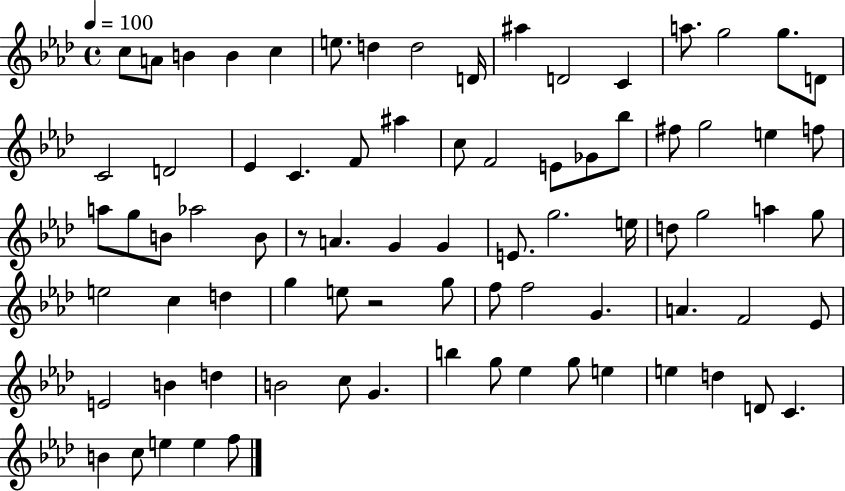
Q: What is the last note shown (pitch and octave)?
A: F5